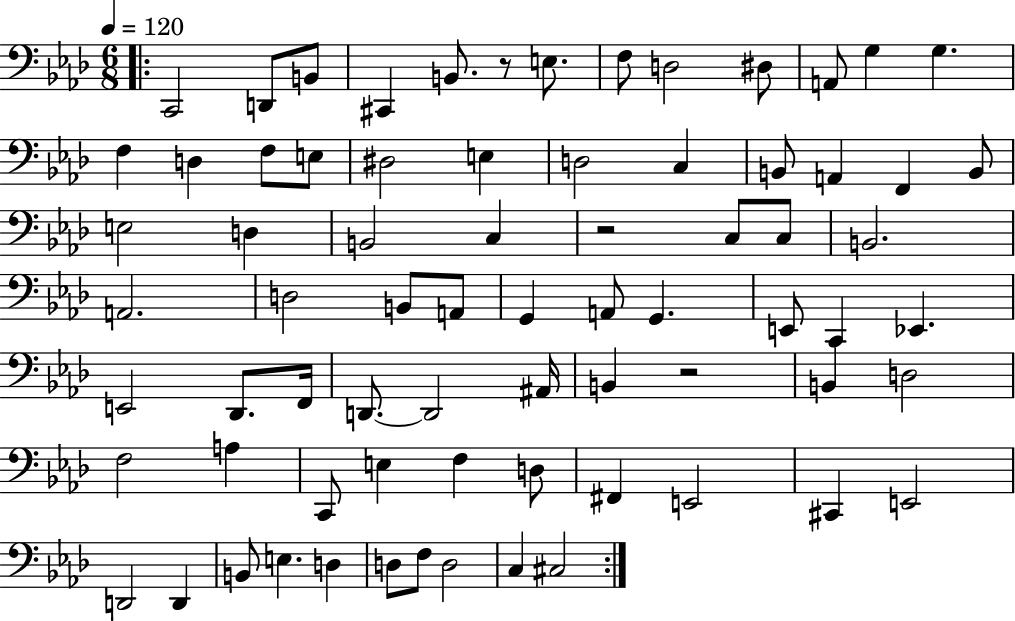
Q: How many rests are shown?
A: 3